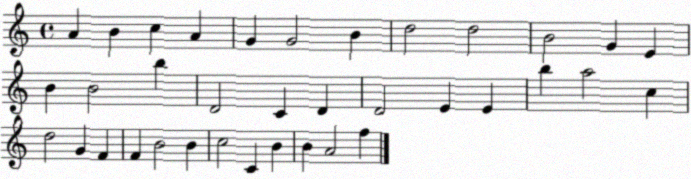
X:1
T:
M:C
L:1/8
K:C
A2 B2 c2 A2 | G2 G4 B2 | d4 d4 | B4 G2 E2 |
B2 B4 b2 | D4 C2 D2 | D4 E2 E2 | b2 a4 c2 |
d4 G2 F2 | F2 B4 B2 | c4 C2 B2 | B2 A4 f2 |]